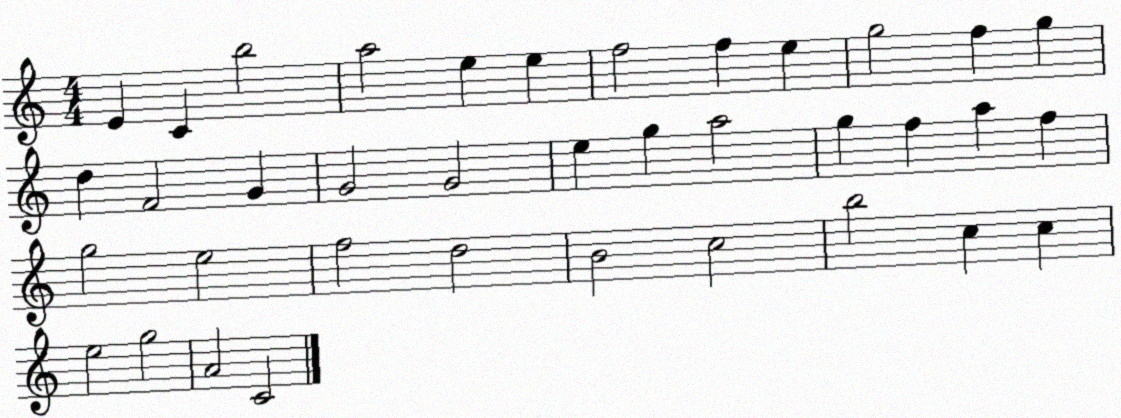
X:1
T:
M:4/4
L:1/8
K:C
E2 C2 b4 | a4 e2 e2 | f4 f2 e2 | g4 f2 g2 |
d2 F4 G2 | G4 G4 | e2 g2 a4 | g2 f2 a2 f2 |
g4 e4 | f4 d4 | B4 c4 | b4 c2 c2 |
e4 g4 | A4 C4 |]